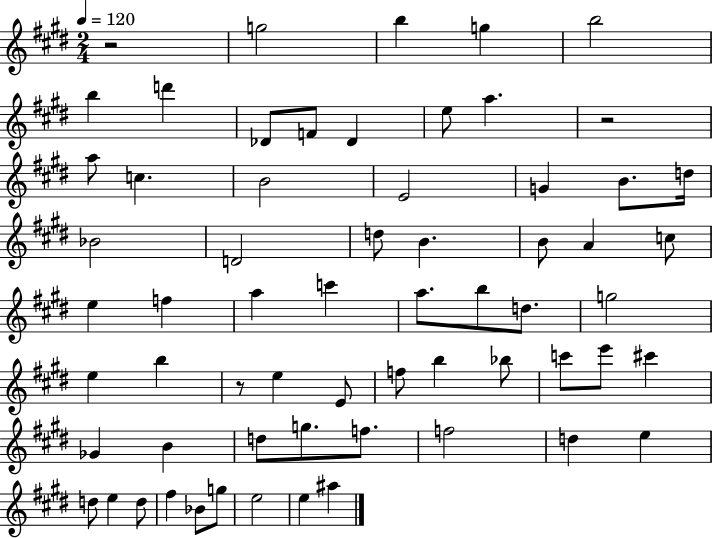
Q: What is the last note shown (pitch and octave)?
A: A#5